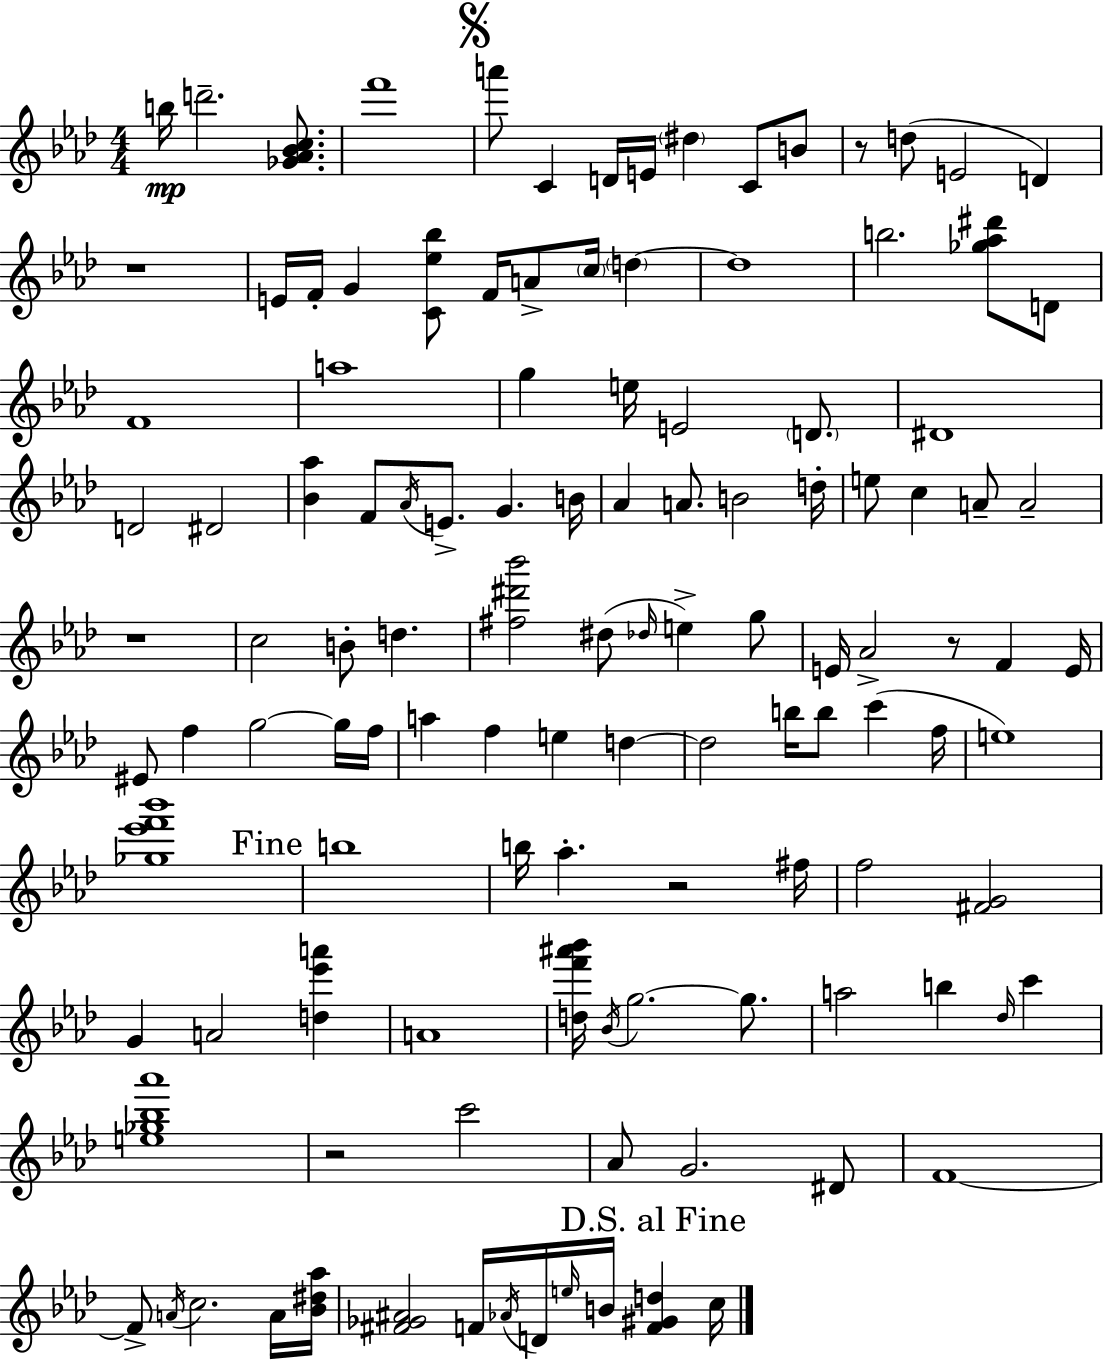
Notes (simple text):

B5/s D6/h. [Gb4,Ab4,Bb4,C5]/e. F6/w A6/e C4/q D4/s E4/s D#5/q C4/e B4/e R/e D5/e E4/h D4/q R/w E4/s F4/s G4/q [C4,Eb5,Bb5]/e F4/s A4/e C5/s D5/q D5/w B5/h. [Gb5,Ab5,D#6]/e D4/e F4/w A5/w G5/q E5/s E4/h D4/e. D#4/w D4/h D#4/h [Bb4,Ab5]/q F4/e {Ab4/s} E4/e. G4/q. B4/s Ab4/q A4/e. B4/h D5/s E5/e C5/q A4/e A4/h R/w C5/h B4/e D5/q. [F#5,D#6,Bb6]/h D#5/e {Db5/s} E5/q G5/e E4/s Ab4/h R/e F4/q E4/s E#4/e F5/q G5/h G5/s F5/s A5/q F5/q E5/q D5/q D5/h B5/s B5/e C6/q F5/s E5/w [Gb5,Eb6,F6,Bb6]/w B5/w B5/s Ab5/q. R/h F#5/s F5/h [F#4,G4]/h G4/q A4/h [D5,Eb6,A6]/q A4/w [D5,F6,A#6,Bb6]/s {Bb4/s} G5/h. G5/e. A5/h B5/q {Db5/s} C6/q [E5,Gb5,Bb5,Ab6]/w R/h C6/h Ab4/e G4/h. D#4/e F4/w F4/e {A4/s} C5/h. A4/s [Bb4,D#5,Ab5]/s [F#4,Gb4,A#4]/h F4/s {Ab4/s} D4/s {E5/s} B4/s [F4,G#4,D5]/q C5/s